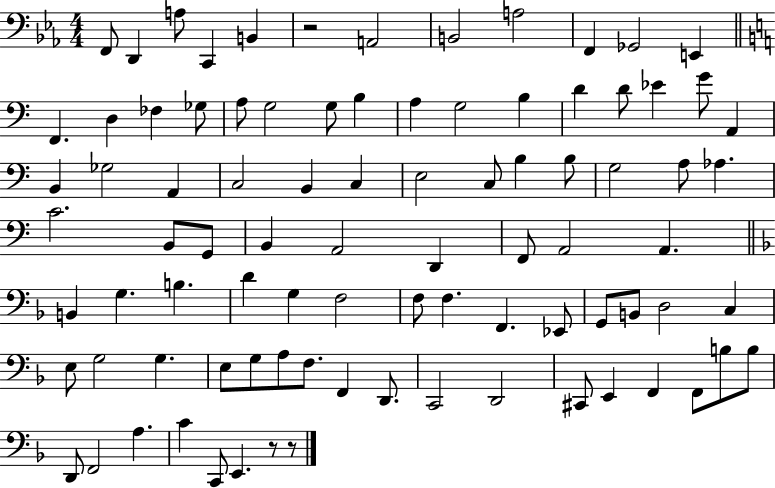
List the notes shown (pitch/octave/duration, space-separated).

F2/e D2/q A3/e C2/q B2/q R/h A2/h B2/h A3/h F2/q Gb2/h E2/q F2/q. D3/q Fb3/q Gb3/e A3/e G3/h G3/e B3/q A3/q G3/h B3/q D4/q D4/e Eb4/q G4/e A2/q B2/q Gb3/h A2/q C3/h B2/q C3/q E3/h C3/e B3/q B3/e G3/h A3/e Ab3/q. C4/h. B2/e G2/e B2/q A2/h D2/q F2/e A2/h A2/q. B2/q G3/q. B3/q. D4/q G3/q F3/h F3/e F3/q. F2/q. Eb2/e G2/e B2/e D3/h C3/q E3/e G3/h G3/q. E3/e G3/e A3/e F3/e. F2/q D2/e. C2/h D2/h C#2/e E2/q F2/q F2/e B3/e B3/e D2/e F2/h A3/q. C4/q C2/e E2/q. R/e R/e